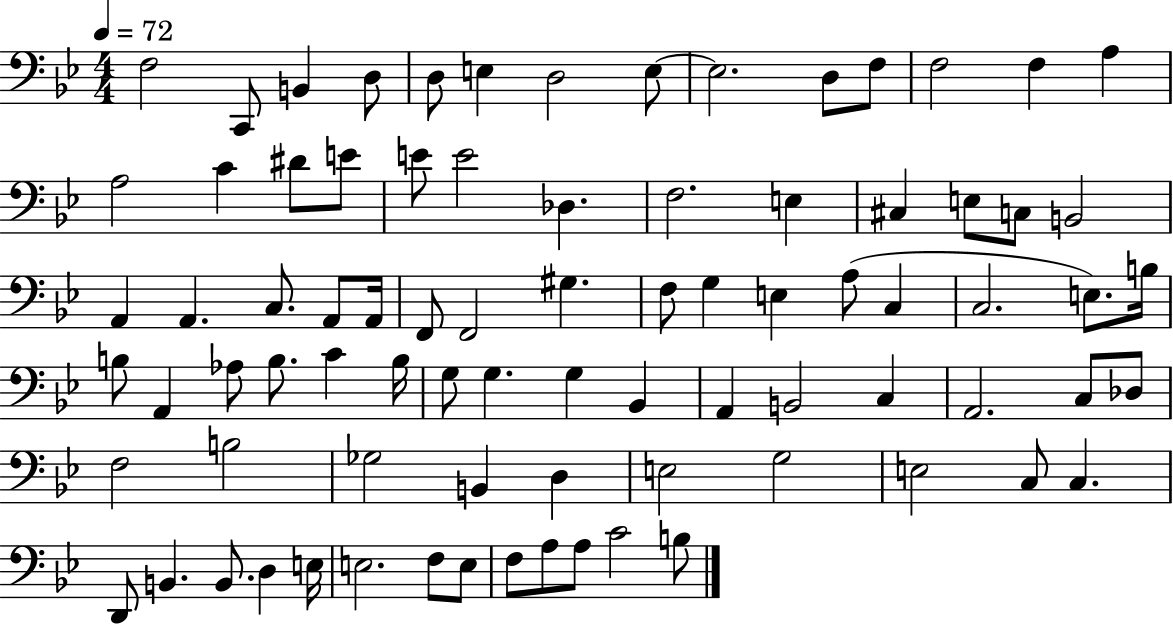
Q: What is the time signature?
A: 4/4